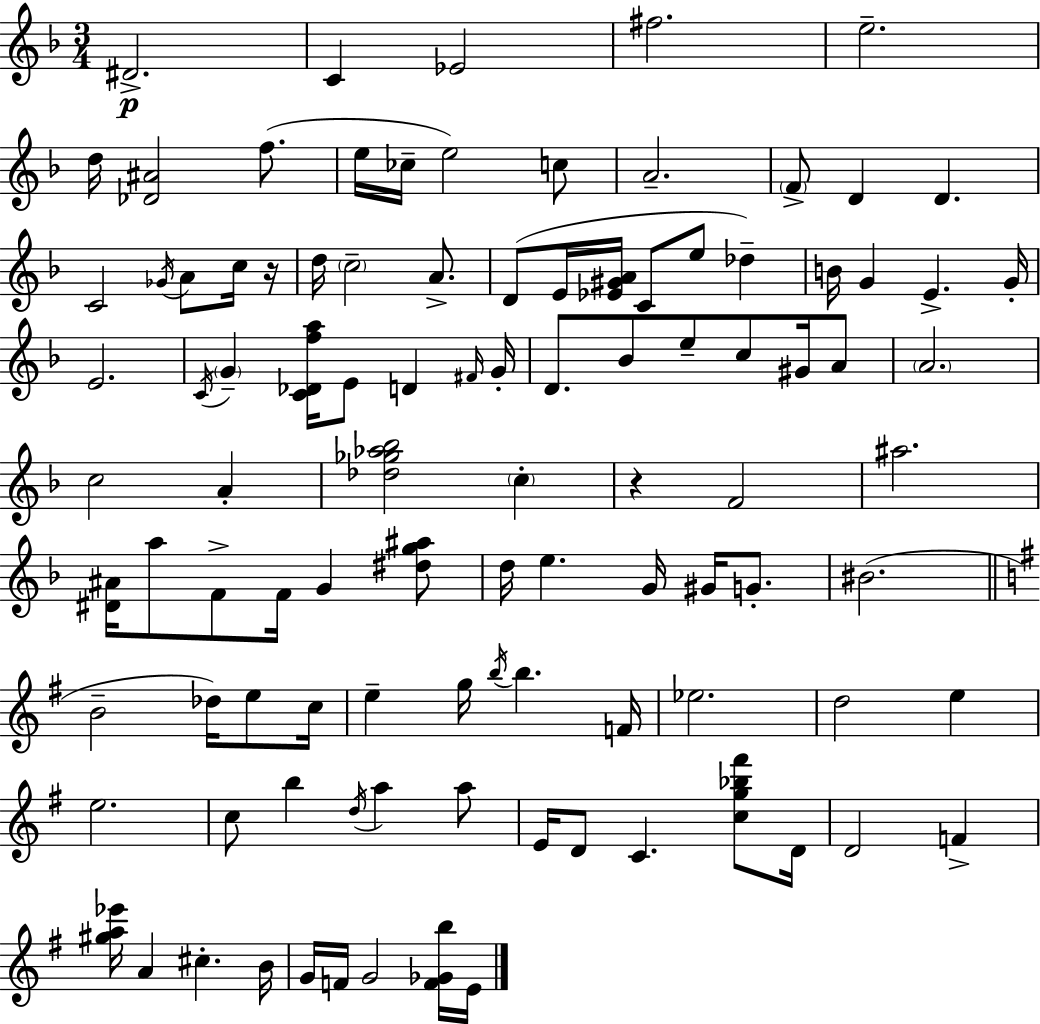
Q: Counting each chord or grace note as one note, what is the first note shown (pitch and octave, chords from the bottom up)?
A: D#4